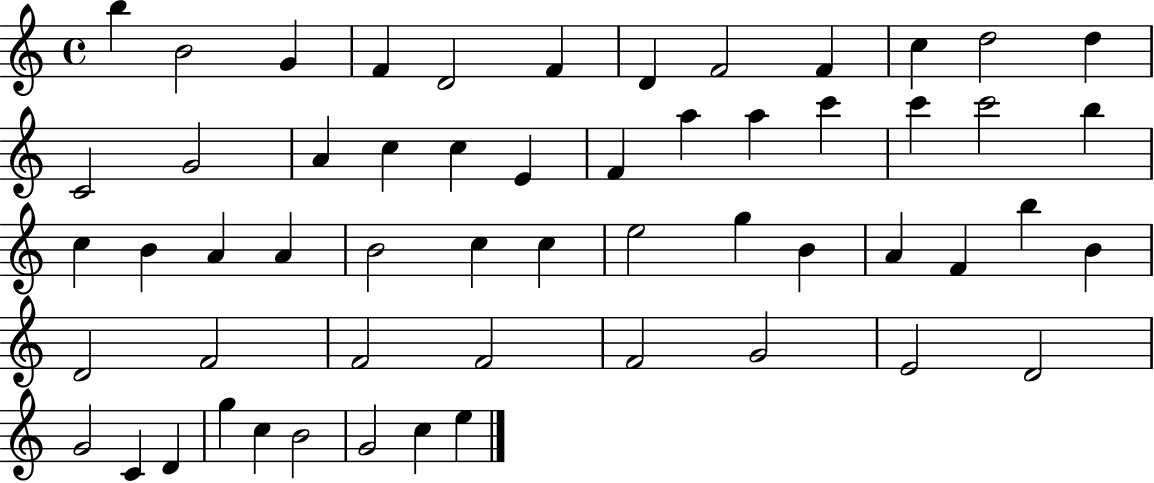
X:1
T:
M:C
L:1/8
K:C
b2 B4 G2 | F2 D4 F2 | D2 F4 F2 | c2 d4 d2 |
C4 G4 | A2 c2 c2 E2 | F2 a2 a2 c'2 | c'2 c'4 b2 |
c2 B2 A2 A2 | B4 c2 c2 | e4 g2 B2 | A2 F2 b2 B2 |
D4 F4 | F4 F4 | F4 G4 | E4 D4 |
G4 C2 D2 | g2 c2 B4 | G4 c2 e2 |]